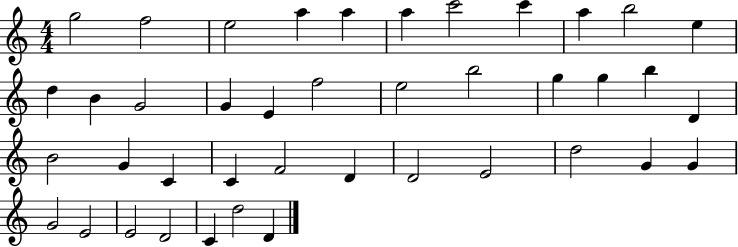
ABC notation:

X:1
T:
M:4/4
L:1/8
K:C
g4 f4 | e4 a2 a2 | a2 c'4 c'2 | a2 b4 e2 |
d2 B2 G4 | G2 E2 f4 | e4 b4 | g2 g2 b2 D2 |
B4 G2 C2 | C2 F4 D2 | D4 E4 | d4 G2 G2 |
G4 E4 | E4 D4 | C2 d4 D2 |]